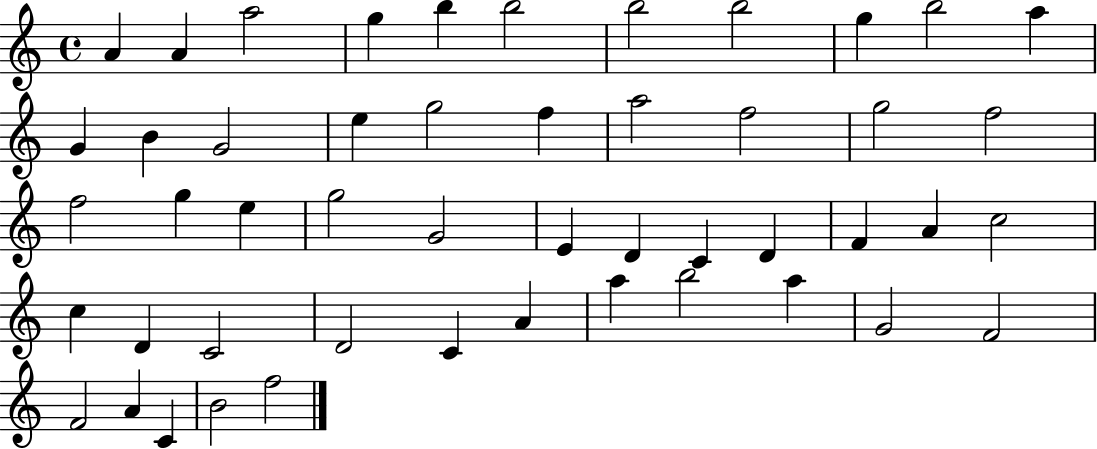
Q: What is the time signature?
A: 4/4